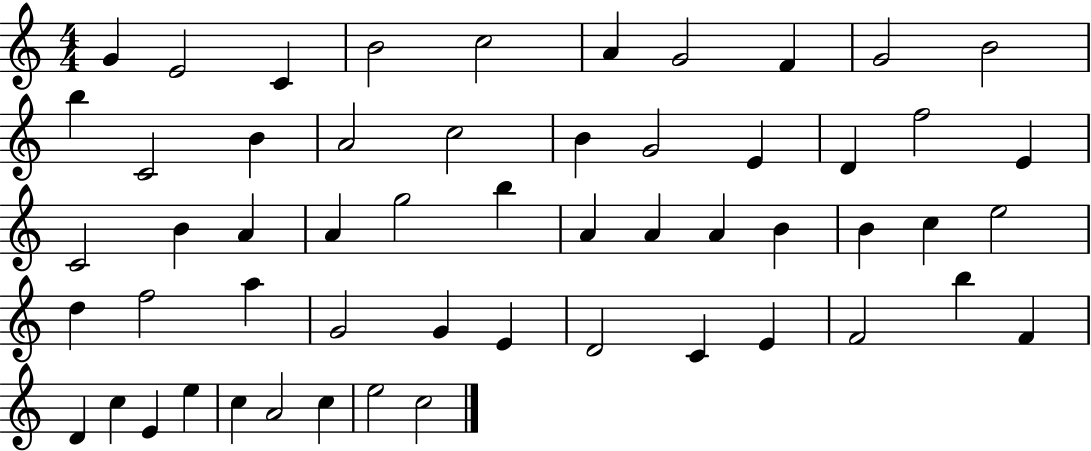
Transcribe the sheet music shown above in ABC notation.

X:1
T:
M:4/4
L:1/8
K:C
G2 E4 C2 | B4 c4 | A2 G4 F2 | G4 B4 |
b2 C4 B2 | A4 c4 | B2 G4 E2 | D2 f4 E2 |
C4 B2 A2 | A2 g4 b2 | A2 A2 A2 B2 | B2 c2 e4 |
d2 f4 a2 | G4 G2 E2 | D4 C2 E2 | F4 b2 F2 |
D2 c2 E2 e2 | c2 A4 c2 | e4 c4 |]